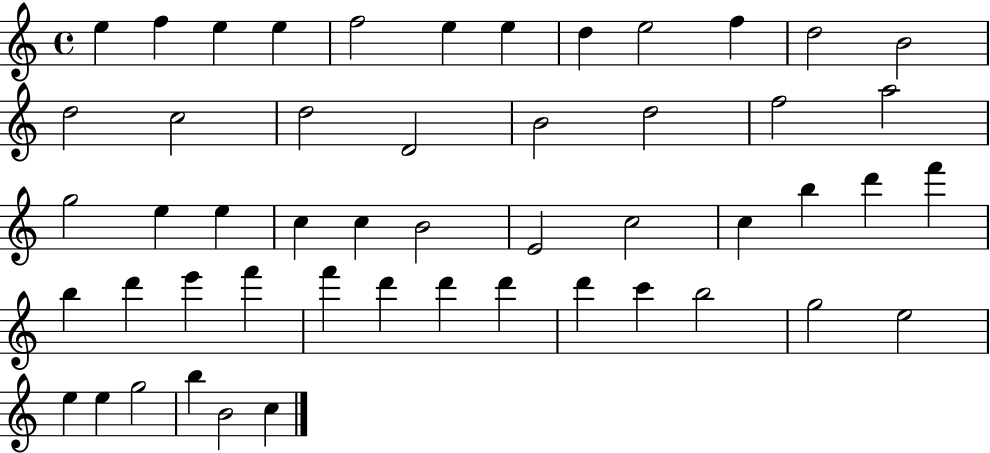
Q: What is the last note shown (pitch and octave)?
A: C5